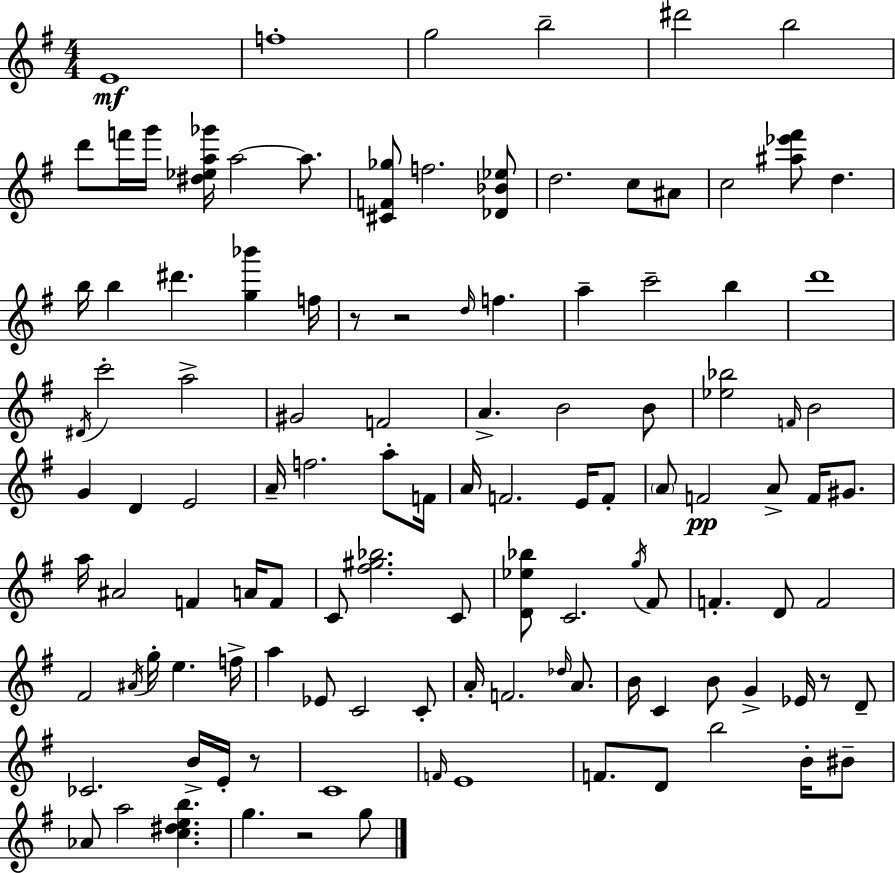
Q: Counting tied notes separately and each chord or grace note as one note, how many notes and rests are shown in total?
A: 114